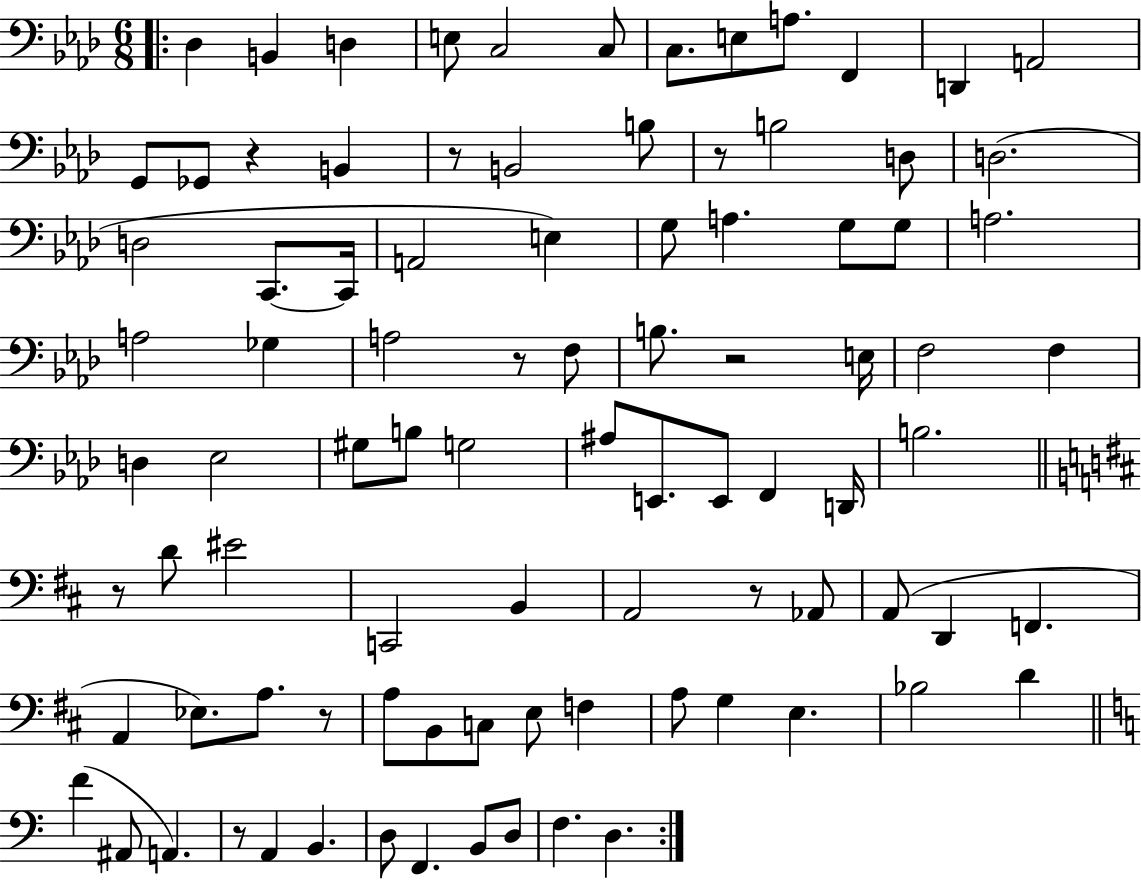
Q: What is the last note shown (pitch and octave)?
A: D3